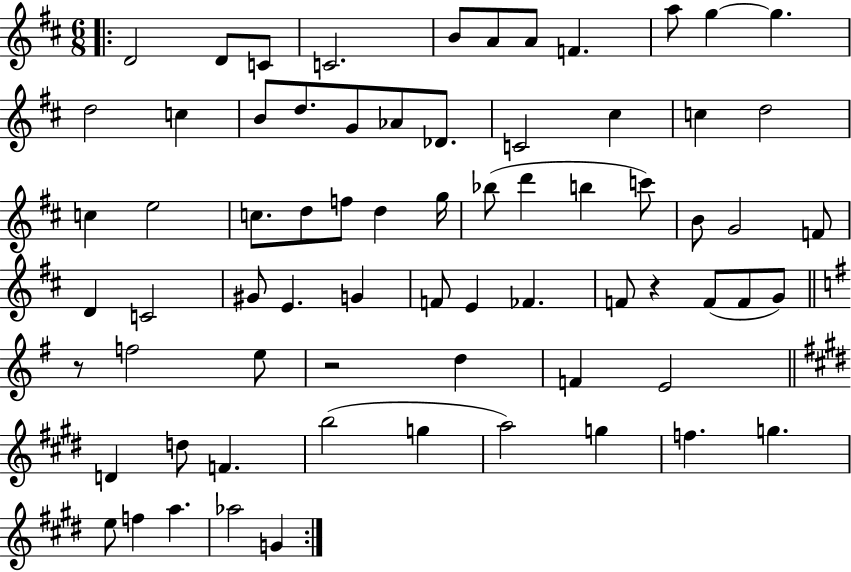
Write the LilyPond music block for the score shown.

{
  \clef treble
  \numericTimeSignature
  \time 6/8
  \key d \major
  \repeat volta 2 { \bar ".|:" d'2 d'8 c'8 | c'2. | b'8 a'8 a'8 f'4. | a''8 g''4~ g''4. | \break d''2 c''4 | b'8 d''8. g'8 aes'8 des'8. | c'2 cis''4 | c''4 d''2 | \break c''4 e''2 | c''8. d''8 f''8 d''4 g''16 | bes''8( d'''4 b''4 c'''8) | b'8 g'2 f'8 | \break d'4 c'2 | gis'8 e'4. g'4 | f'8 e'4 fes'4. | f'8 r4 f'8( f'8 g'8) | \break \bar "||" \break \key g \major r8 f''2 e''8 | r2 d''4 | f'4 e'2 | \bar "||" \break \key e \major d'4 d''8 f'4. | b''2( g''4 | a''2) g''4 | f''4. g''4. | \break e''8 f''4 a''4. | aes''2 g'4 | }
}